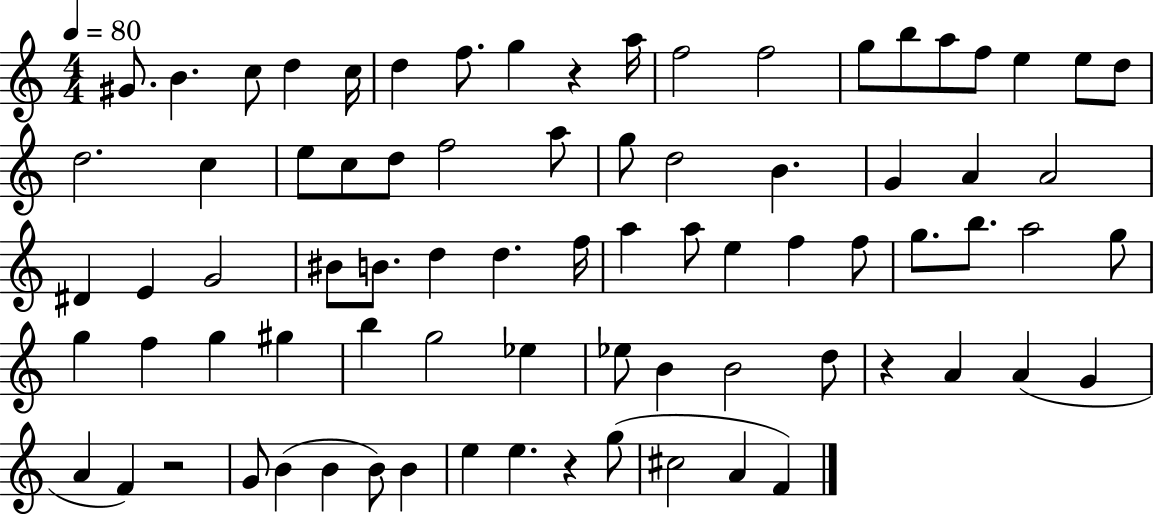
{
  \clef treble
  \numericTimeSignature
  \time 4/4
  \key c \major
  \tempo 4 = 80
  gis'8. b'4. c''8 d''4 c''16 | d''4 f''8. g''4 r4 a''16 | f''2 f''2 | g''8 b''8 a''8 f''8 e''4 e''8 d''8 | \break d''2. c''4 | e''8 c''8 d''8 f''2 a''8 | g''8 d''2 b'4. | g'4 a'4 a'2 | \break dis'4 e'4 g'2 | bis'8 b'8. d''4 d''4. f''16 | a''4 a''8 e''4 f''4 f''8 | g''8. b''8. a''2 g''8 | \break g''4 f''4 g''4 gis''4 | b''4 g''2 ees''4 | ees''8 b'4 b'2 d''8 | r4 a'4 a'4( g'4 | \break a'4 f'4) r2 | g'8 b'4( b'4 b'8) b'4 | e''4 e''4. r4 g''8( | cis''2 a'4 f'4) | \break \bar "|."
}